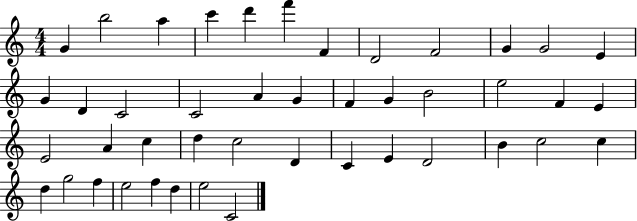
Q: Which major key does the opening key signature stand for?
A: C major